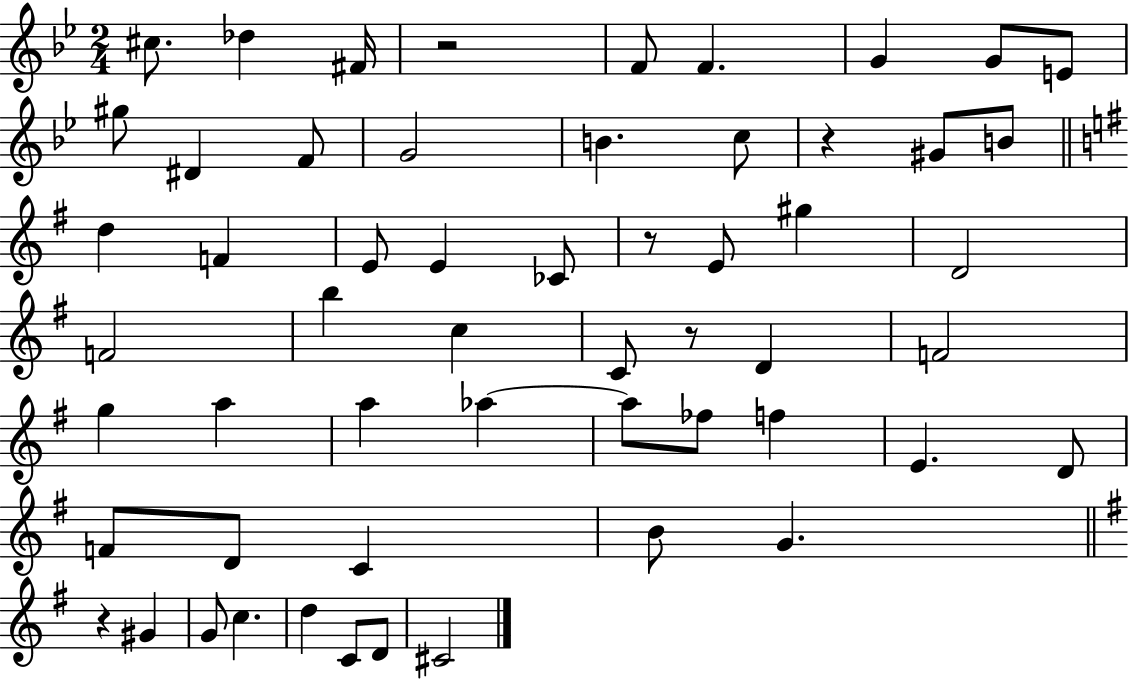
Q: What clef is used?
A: treble